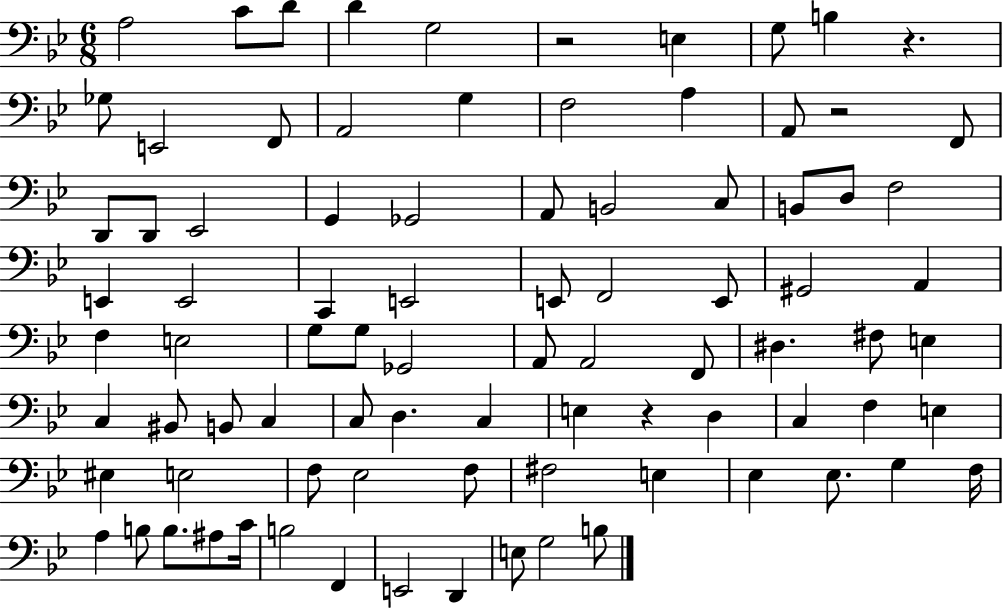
{
  \clef bass
  \numericTimeSignature
  \time 6/8
  \key bes \major
  a2 c'8 d'8 | d'4 g2 | r2 e4 | g8 b4 r4. | \break ges8 e,2 f,8 | a,2 g4 | f2 a4 | a,8 r2 f,8 | \break d,8 d,8 ees,2 | g,4 ges,2 | a,8 b,2 c8 | b,8 d8 f2 | \break e,4 e,2 | c,4 e,2 | e,8 f,2 e,8 | gis,2 a,4 | \break f4 e2 | g8 g8 ges,2 | a,8 a,2 f,8 | dis4. fis8 e4 | \break c4 bis,8 b,8 c4 | c8 d4. c4 | e4 r4 d4 | c4 f4 e4 | \break eis4 e2 | f8 ees2 f8 | fis2 e4 | ees4 ees8. g4 f16 | \break a4 b8 b8. ais8 c'16 | b2 f,4 | e,2 d,4 | e8 g2 b8 | \break \bar "|."
}